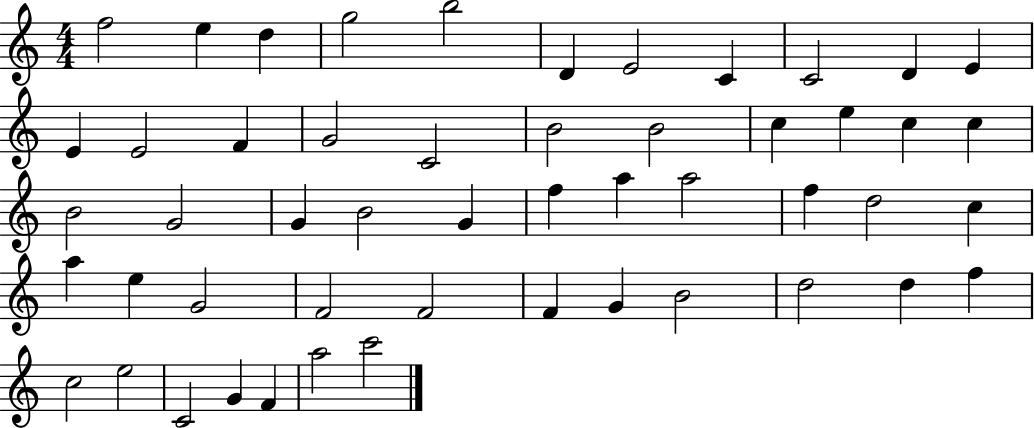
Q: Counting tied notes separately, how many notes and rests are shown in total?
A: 51